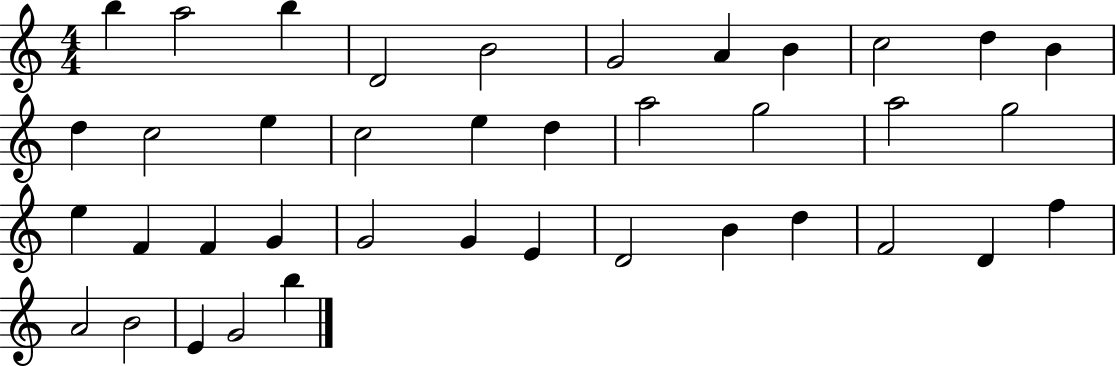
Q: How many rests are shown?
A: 0